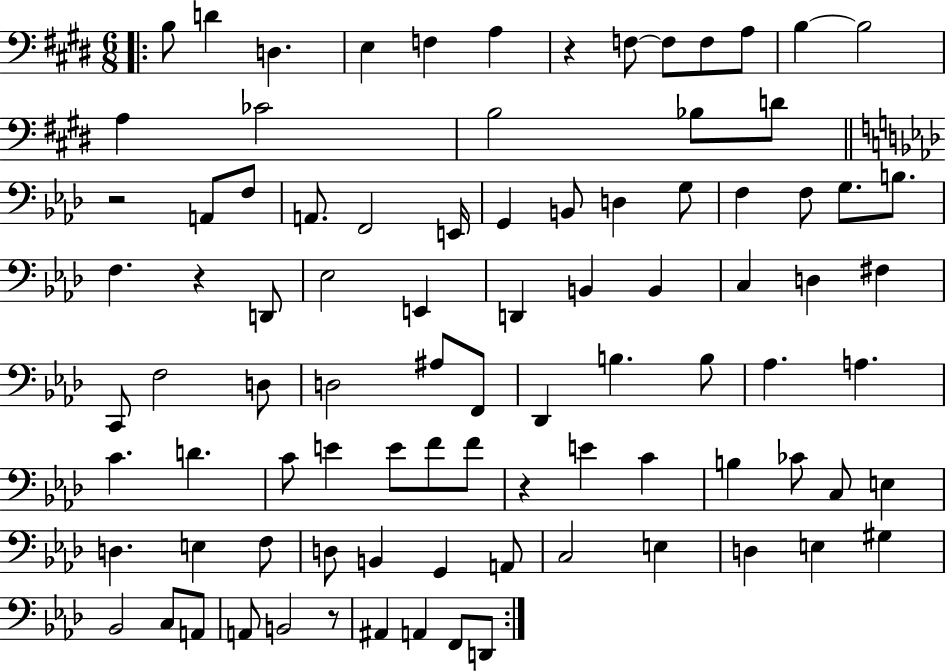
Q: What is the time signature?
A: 6/8